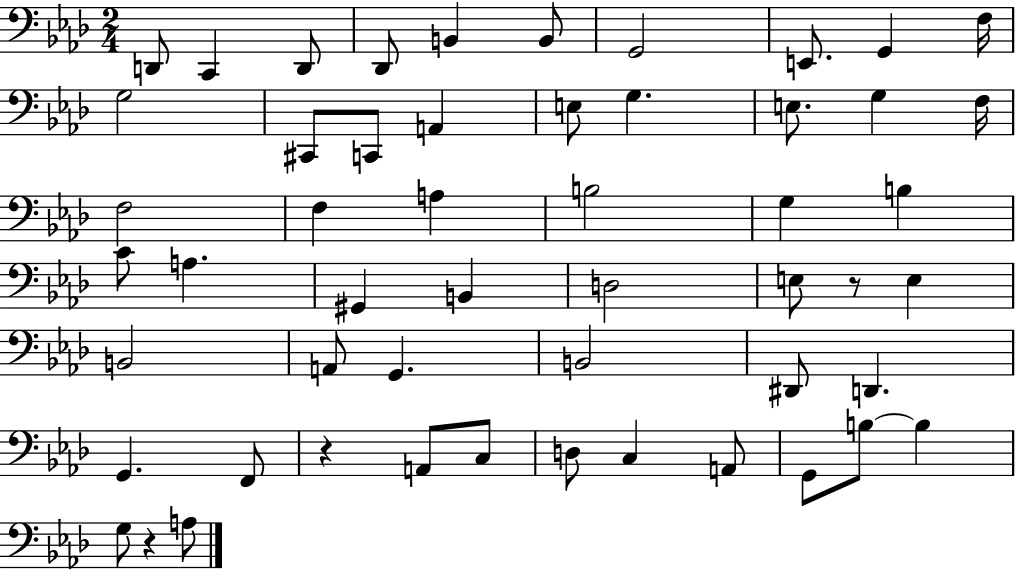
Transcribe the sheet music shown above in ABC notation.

X:1
T:
M:2/4
L:1/8
K:Ab clef=bass
=D,, C,,2 =D,, | D,, =B,,2 =B,, | G,,4 | =E,,3/2 G,,2 F,/2 |
G,4 | ^C,, =C,, =A,,2 | =E, G,3 | =E,3/2 G,2 F,/2 |
F,4 | F,2 =A,2 | =B,4 | G,2 =B,2 |
C =A,3 | ^G,,2 =B,,2 | =D,4 | =E, z =E,2 |
=B,,4 | =A,, G,,3 | =B,,4 | ^D,, =D,,3 |
G,,3 F,, | z2 =A,, C, | =D, C,2 =A,, | G,, =B,- =B,2 |
G, z2 =A, |]